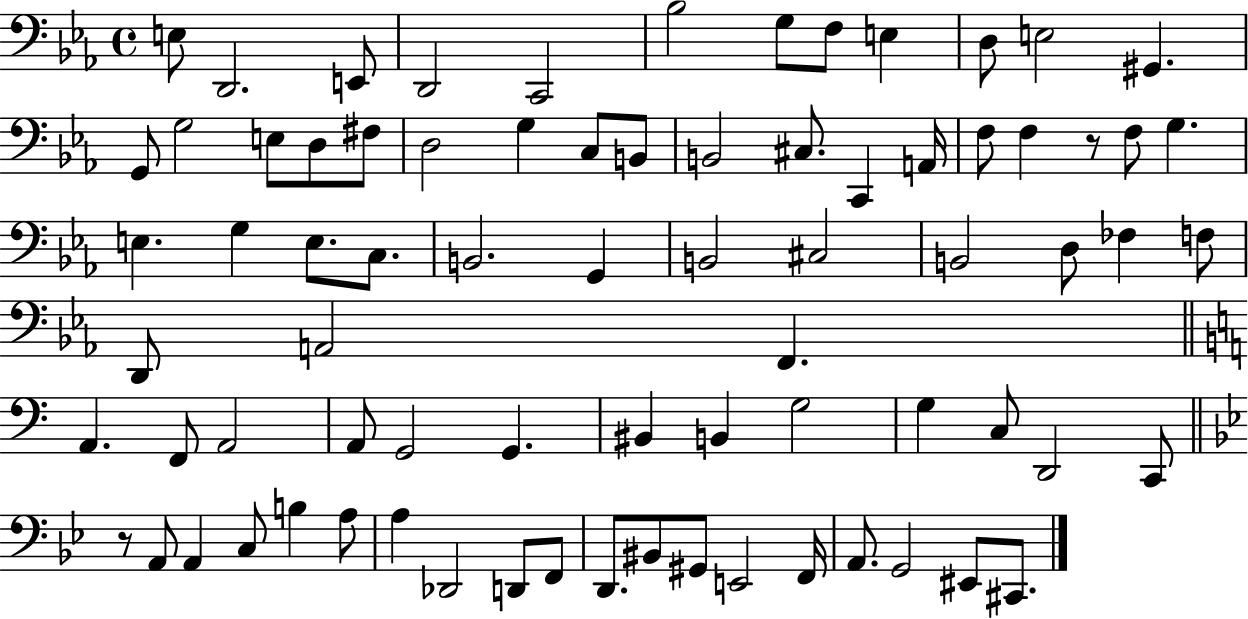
{
  \clef bass
  \time 4/4
  \defaultTimeSignature
  \key ees \major
  e8 d,2. e,8 | d,2 c,2 | bes2 g8 f8 e4 | d8 e2 gis,4. | \break g,8 g2 e8 d8 fis8 | d2 g4 c8 b,8 | b,2 cis8. c,4 a,16 | f8 f4 r8 f8 g4. | \break e4. g4 e8. c8. | b,2. g,4 | b,2 cis2 | b,2 d8 fes4 f8 | \break d,8 a,2 f,4. | \bar "||" \break \key c \major a,4. f,8 a,2 | a,8 g,2 g,4. | bis,4 b,4 g2 | g4 c8 d,2 c,8 | \break \bar "||" \break \key g \minor r8 a,8 a,4 c8 b4 a8 | a4 des,2 d,8 f,8 | d,8. bis,8 gis,8 e,2 f,16 | a,8. g,2 eis,8 cis,8. | \break \bar "|."
}